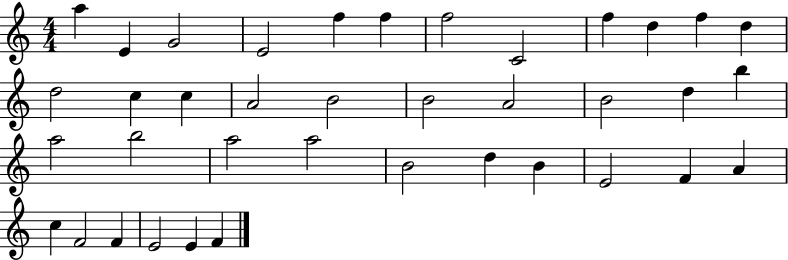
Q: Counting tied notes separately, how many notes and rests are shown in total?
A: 38